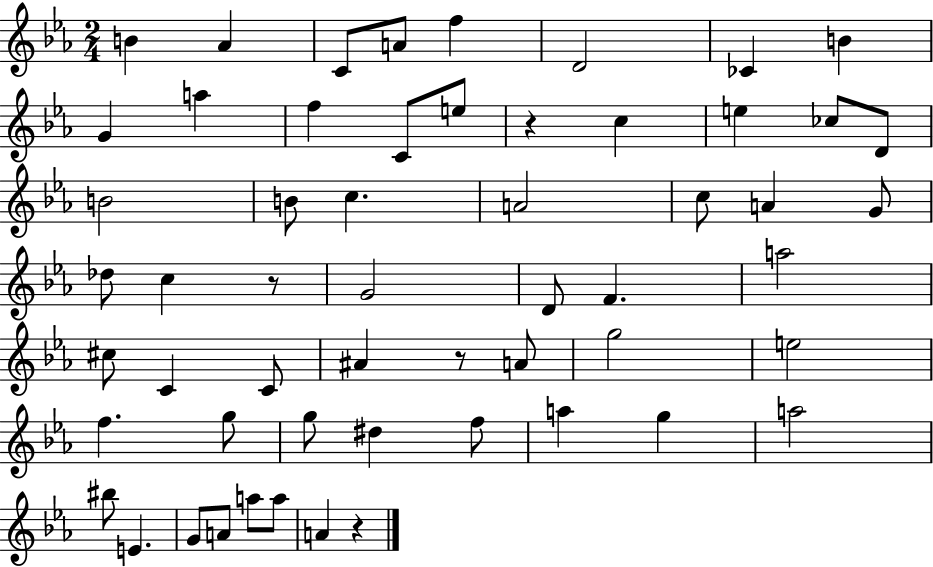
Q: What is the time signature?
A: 2/4